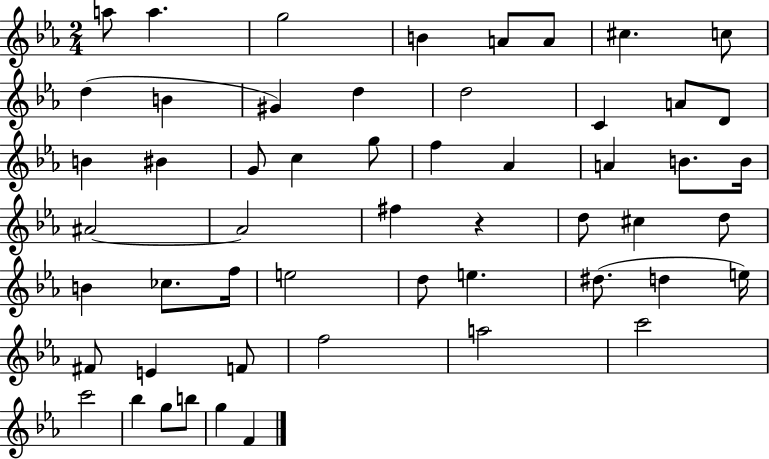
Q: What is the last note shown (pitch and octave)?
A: F4